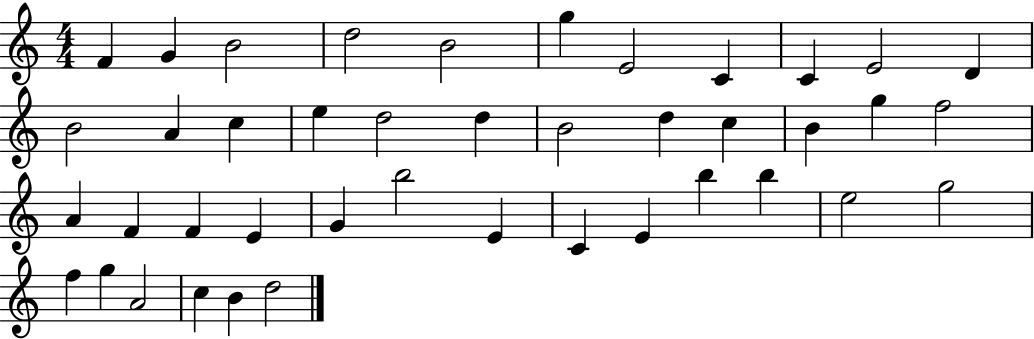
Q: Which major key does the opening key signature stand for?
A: C major